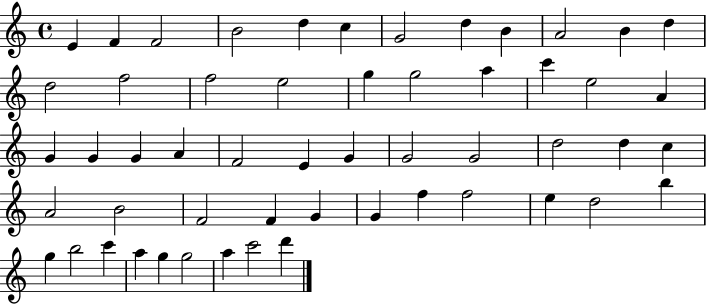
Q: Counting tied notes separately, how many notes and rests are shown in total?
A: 54